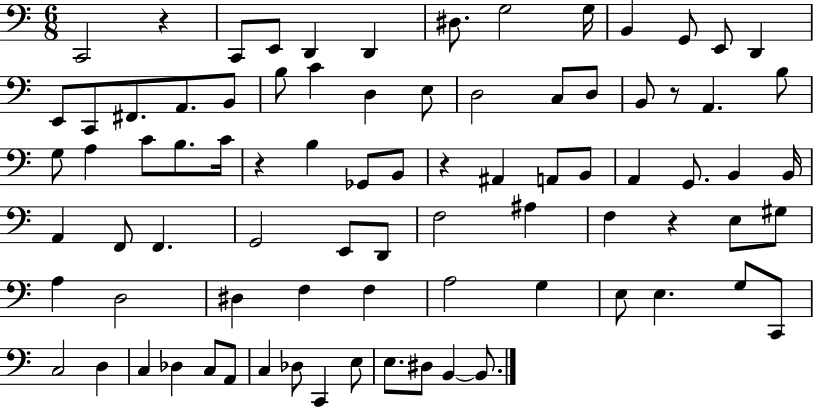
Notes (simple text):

C2/h R/q C2/e E2/e D2/q D2/q D#3/e. G3/h G3/s B2/q G2/e E2/e D2/q E2/e C2/e F#2/e. A2/e. B2/e B3/e C4/q D3/q E3/e D3/h C3/e D3/e B2/e R/e A2/q. B3/e G3/e A3/q C4/e B3/e. C4/s R/q B3/q Gb2/e B2/e R/q A#2/q A2/e B2/e A2/q G2/e. B2/q B2/s A2/q F2/e F2/q. G2/h E2/e D2/e F3/h A#3/q F3/q R/q E3/e G#3/e A3/q D3/h D#3/q F3/q F3/q A3/h G3/q E3/e E3/q. G3/e C2/e C3/h D3/q C3/q Db3/q C3/e A2/e C3/q Db3/e C2/q E3/e E3/e. D#3/e B2/q B2/e.